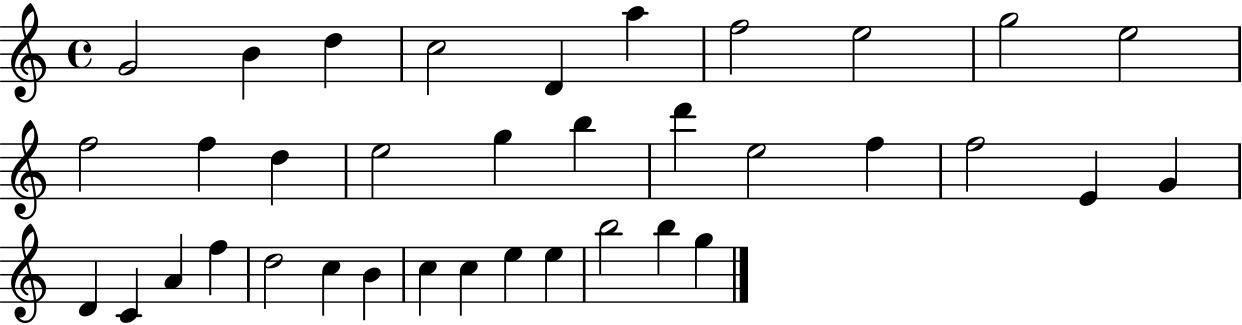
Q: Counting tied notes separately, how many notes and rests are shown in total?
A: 36